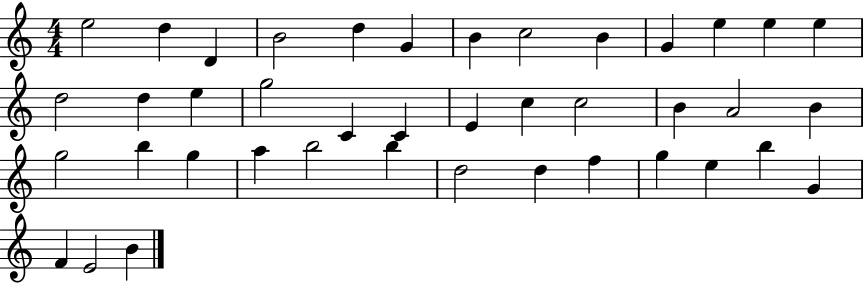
X:1
T:
M:4/4
L:1/8
K:C
e4 d2 D2 | B4 d2 G2 | B2 c4 B2 | G2 e2 e2 e2 |
d4 d2 e2 | g4 C2 C2 | E2 c2 c4 | B2 A4 B2 |
g4 b2 g2 | a2 b4 b2 | d4 d2 f2 | g2 e2 b2 G2 |
F2 E4 B2 |]